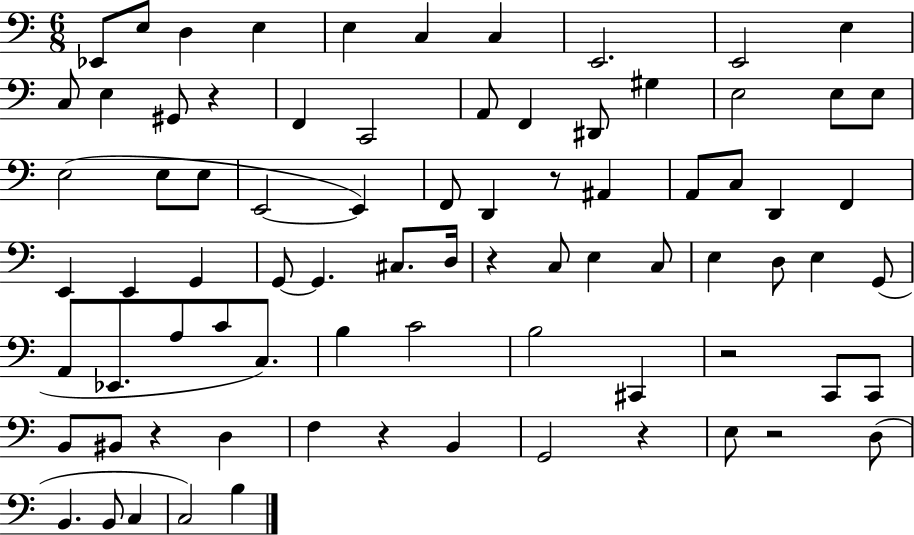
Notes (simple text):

Eb2/e E3/e D3/q E3/q E3/q C3/q C3/q E2/h. E2/h E3/q C3/e E3/q G#2/e R/q F2/q C2/h A2/e F2/q D#2/e G#3/q E3/h E3/e E3/e E3/h E3/e E3/e E2/h E2/q F2/e D2/q R/e A#2/q A2/e C3/e D2/q F2/q E2/q E2/q G2/q G2/e G2/q. C#3/e. D3/s R/q C3/e E3/q C3/e E3/q D3/e E3/q G2/e A2/e Eb2/e. A3/e C4/e C3/e. B3/q C4/h B3/h C#2/q R/h C2/e C2/e B2/e B#2/e R/q D3/q F3/q R/q B2/q G2/h R/q E3/e R/h D3/e B2/q. B2/e C3/q C3/h B3/q